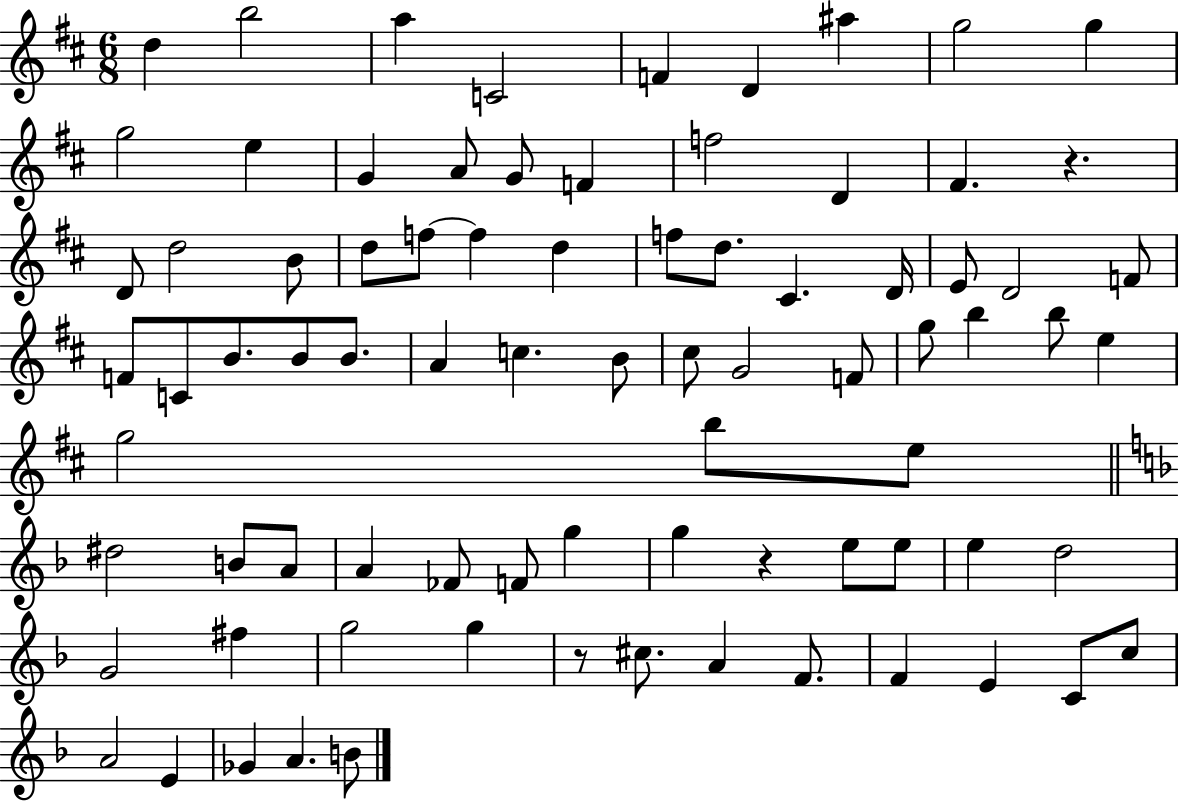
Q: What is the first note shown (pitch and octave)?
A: D5